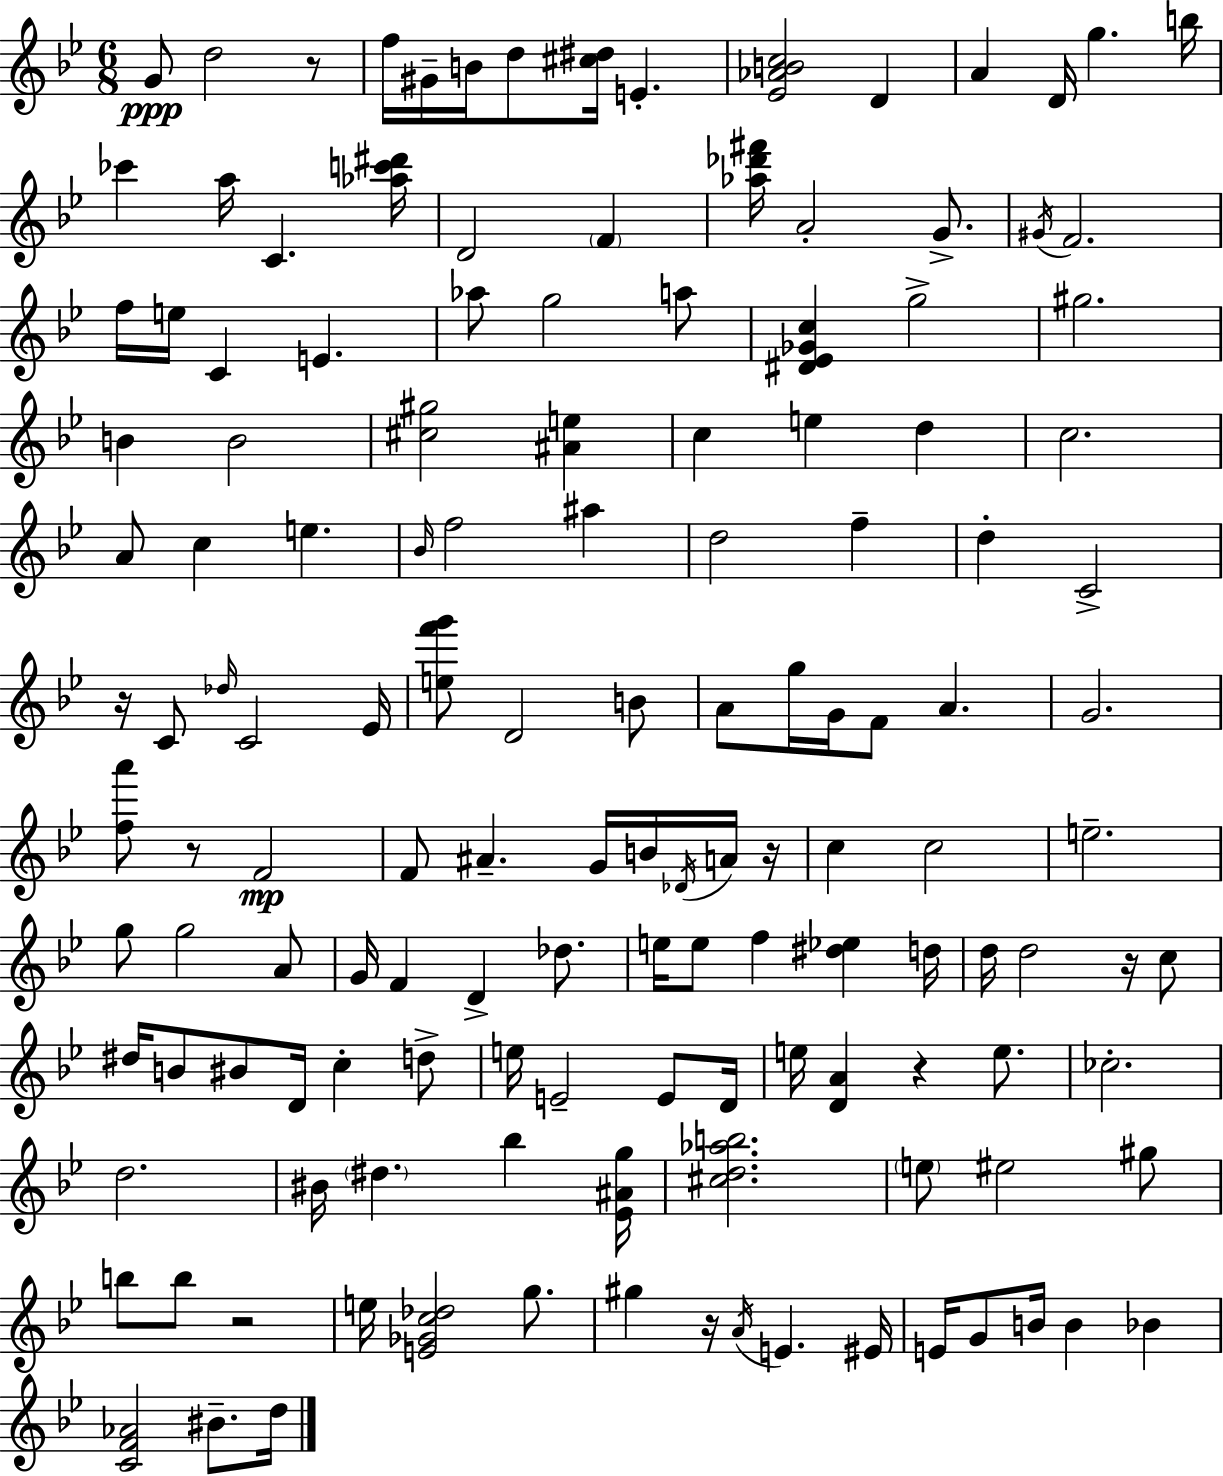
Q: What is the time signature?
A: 6/8